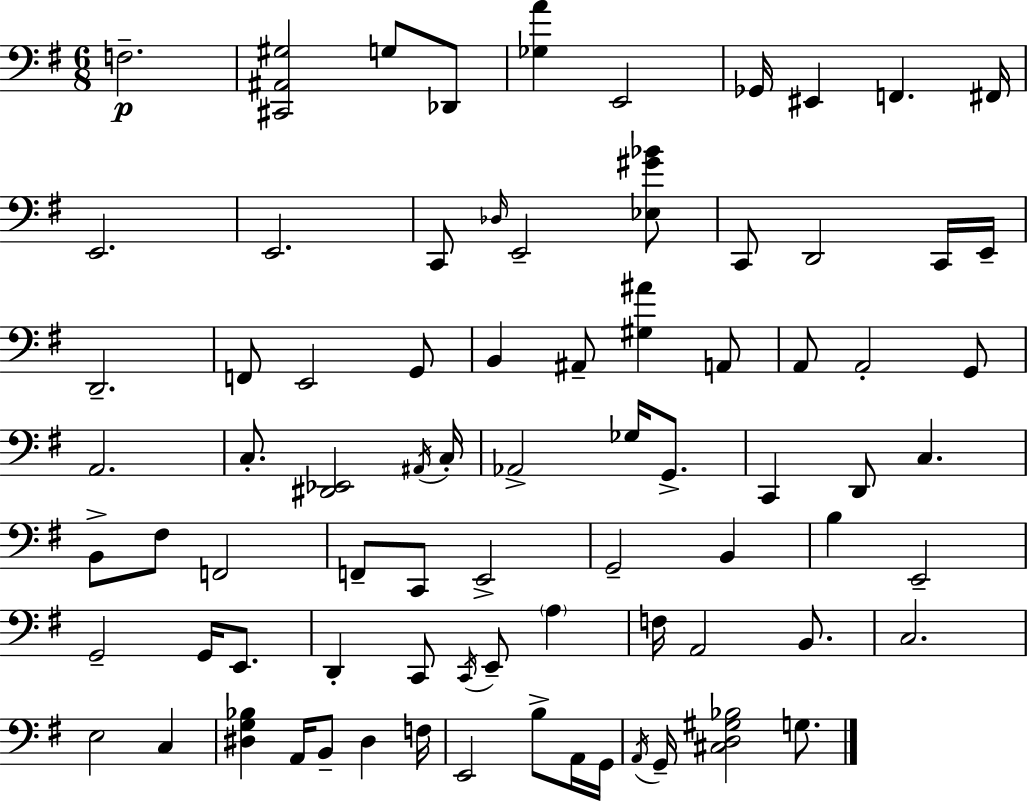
F3/h. [C#2,A#2,G#3]/h G3/e Db2/e [Gb3,A4]/q E2/h Gb2/s E#2/q F2/q. F#2/s E2/h. E2/h. C2/e {Db3/s} E2/h [Eb3,G#4,Bb4]/e C2/e D2/h C2/s E2/s D2/h. F2/e E2/h G2/e B2/q A#2/e [G#3,A#4]/q A2/e A2/e A2/h G2/e A2/h. C3/e. [D#2,Eb2]/h {A#2/s} C3/s Ab2/h Gb3/s G2/e. C2/q D2/e C3/q. B2/e F#3/e F2/h F2/e C2/e E2/h G2/h B2/q B3/q E2/h G2/h G2/s E2/e. D2/q C2/e {C2/s} E2/e A3/q F3/s A2/h B2/e. C3/h. E3/h C3/q [D#3,G3,Bb3]/q A2/s B2/e D#3/q F3/s E2/h B3/e A2/s G2/s {A2/s} G2/s [C#3,D3,G#3,Bb3]/h G3/e.